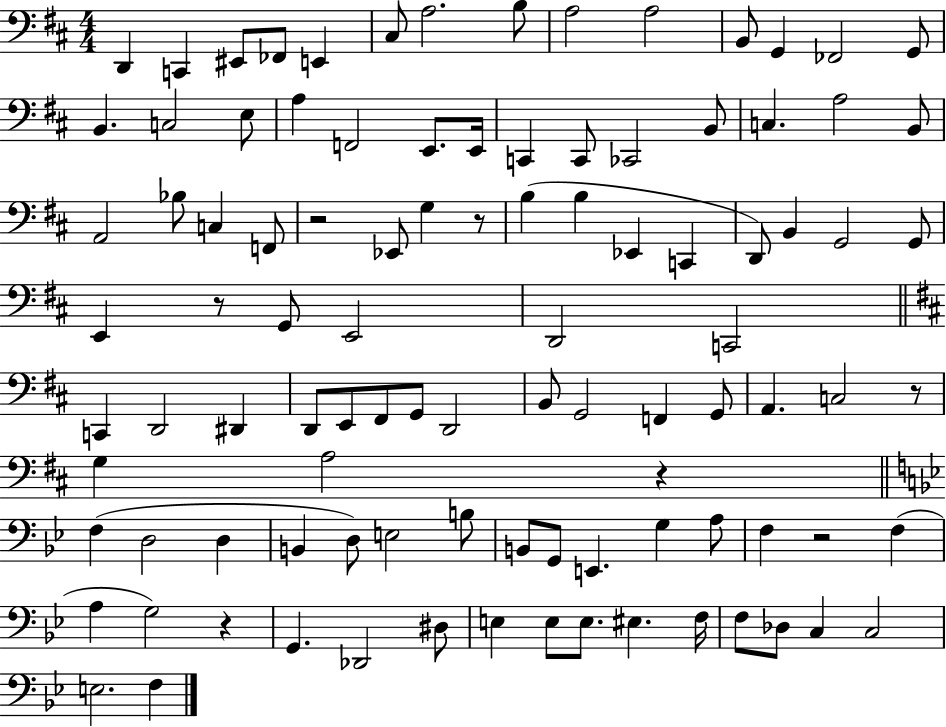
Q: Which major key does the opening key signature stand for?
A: D major